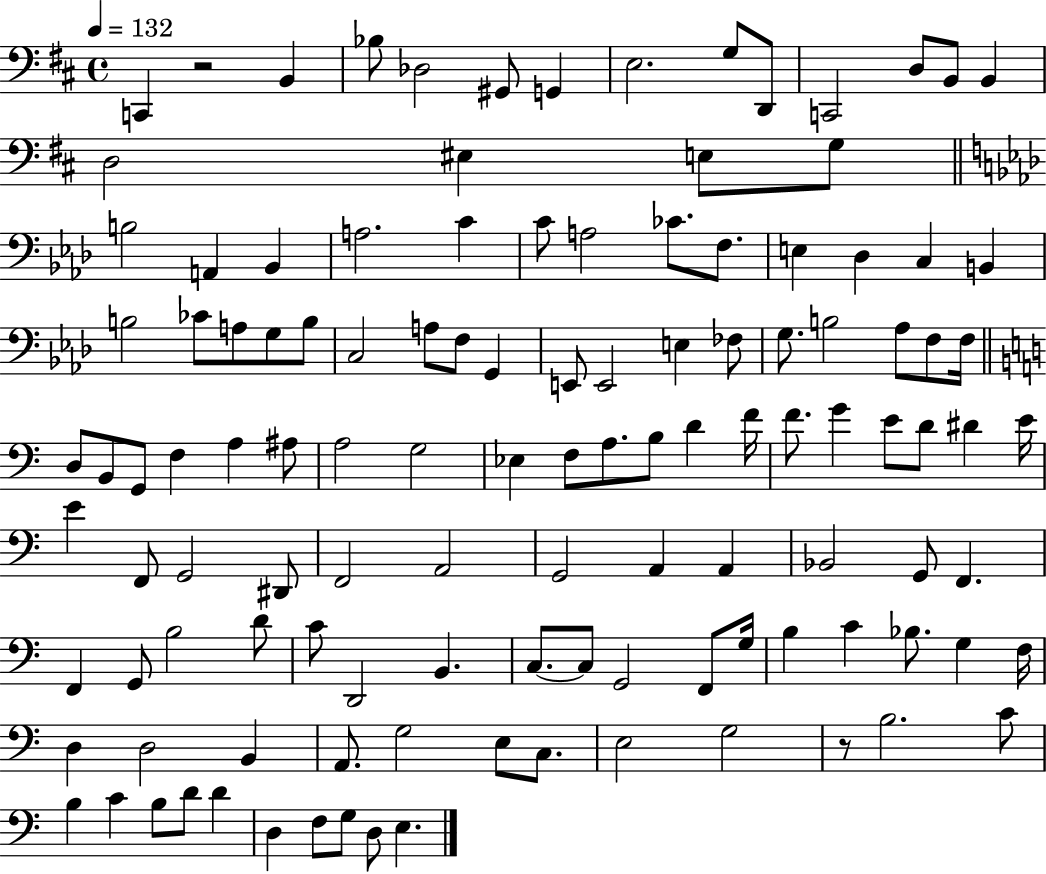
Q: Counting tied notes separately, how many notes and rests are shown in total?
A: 120